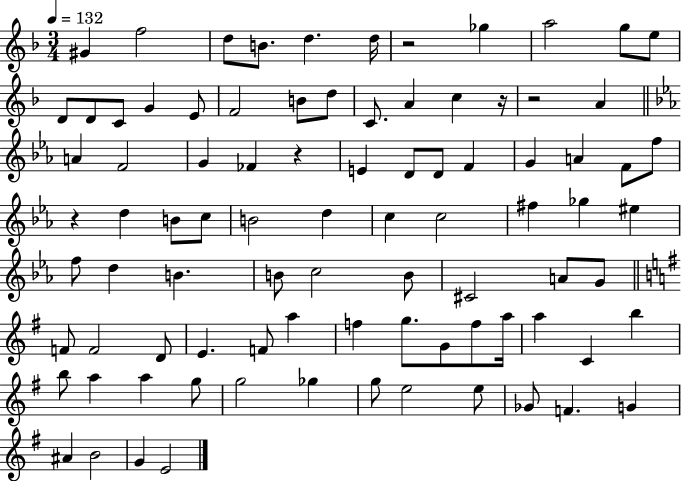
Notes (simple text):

G#4/q F5/h D5/e B4/e. D5/q. D5/s R/h Gb5/q A5/h G5/e E5/e D4/e D4/e C4/e G4/q E4/e F4/h B4/e D5/e C4/e. A4/q C5/q R/s R/h A4/q A4/q F4/h G4/q Fb4/q R/q E4/q D4/e D4/e F4/q G4/q A4/q F4/e F5/e R/q D5/q B4/e C5/e B4/h D5/q C5/q C5/h F#5/q Gb5/q E#5/q F5/e D5/q B4/q. B4/e C5/h B4/e C#4/h A4/e G4/e F4/e F4/h D4/e E4/q. F4/e A5/q F5/q G5/e. G4/e F5/e A5/s A5/q C4/q B5/q B5/e A5/q A5/q G5/e G5/h Gb5/q G5/e E5/h E5/e Gb4/e F4/q. G4/q A#4/q B4/h G4/q E4/h